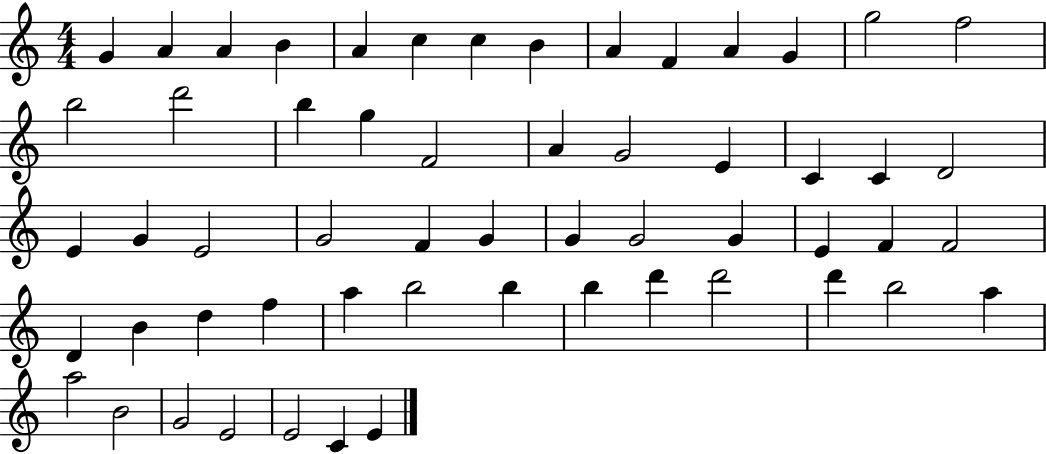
{
  \clef treble
  \numericTimeSignature
  \time 4/4
  \key c \major
  g'4 a'4 a'4 b'4 | a'4 c''4 c''4 b'4 | a'4 f'4 a'4 g'4 | g''2 f''2 | \break b''2 d'''2 | b''4 g''4 f'2 | a'4 g'2 e'4 | c'4 c'4 d'2 | \break e'4 g'4 e'2 | g'2 f'4 g'4 | g'4 g'2 g'4 | e'4 f'4 f'2 | \break d'4 b'4 d''4 f''4 | a''4 b''2 b''4 | b''4 d'''4 d'''2 | d'''4 b''2 a''4 | \break a''2 b'2 | g'2 e'2 | e'2 c'4 e'4 | \bar "|."
}